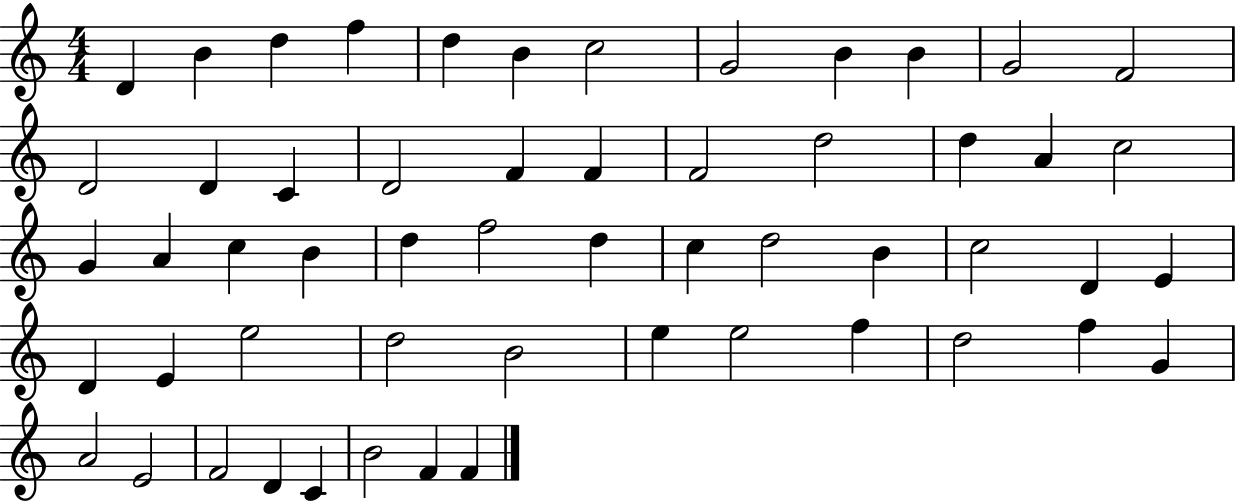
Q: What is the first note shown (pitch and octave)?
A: D4